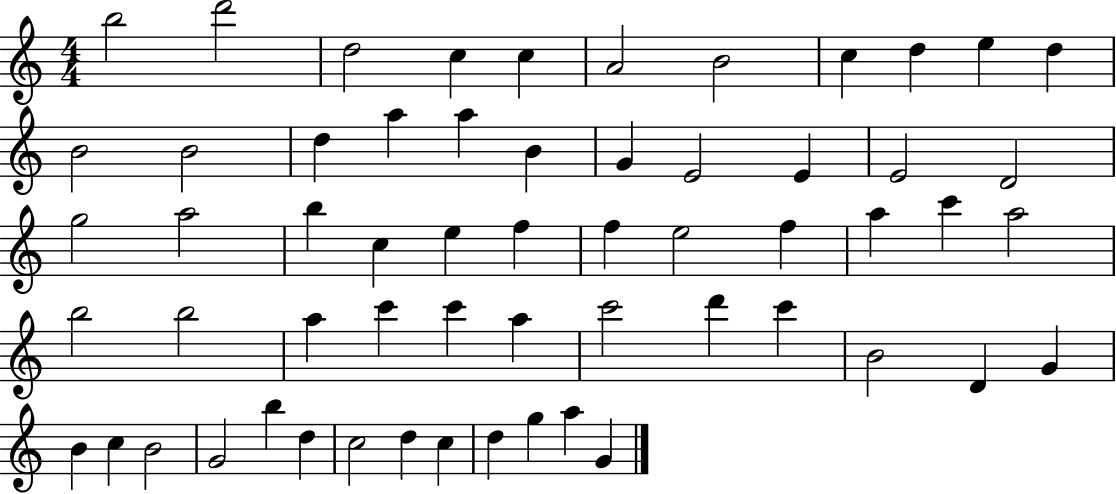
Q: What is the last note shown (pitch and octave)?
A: G4